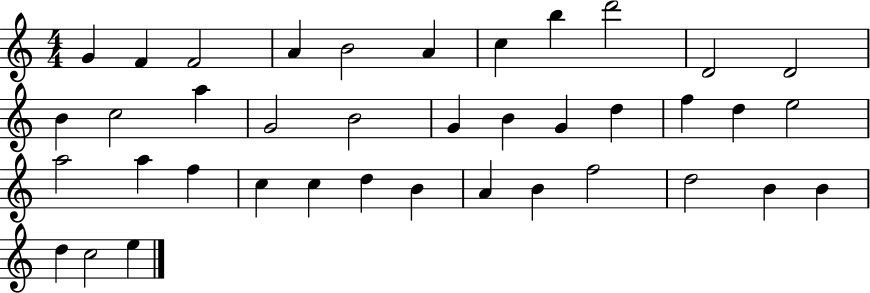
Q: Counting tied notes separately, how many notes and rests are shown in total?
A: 39